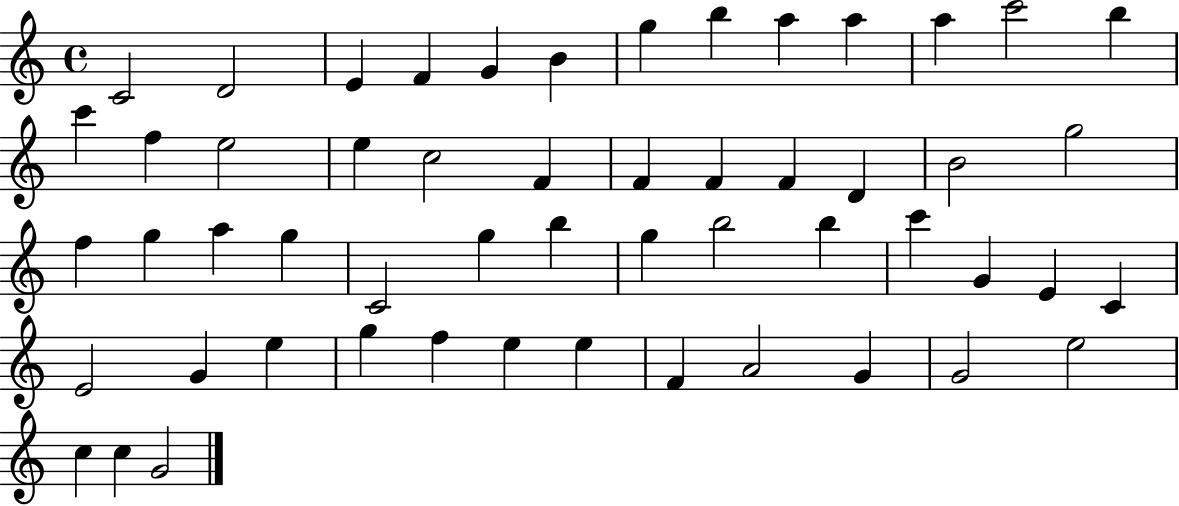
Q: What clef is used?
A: treble